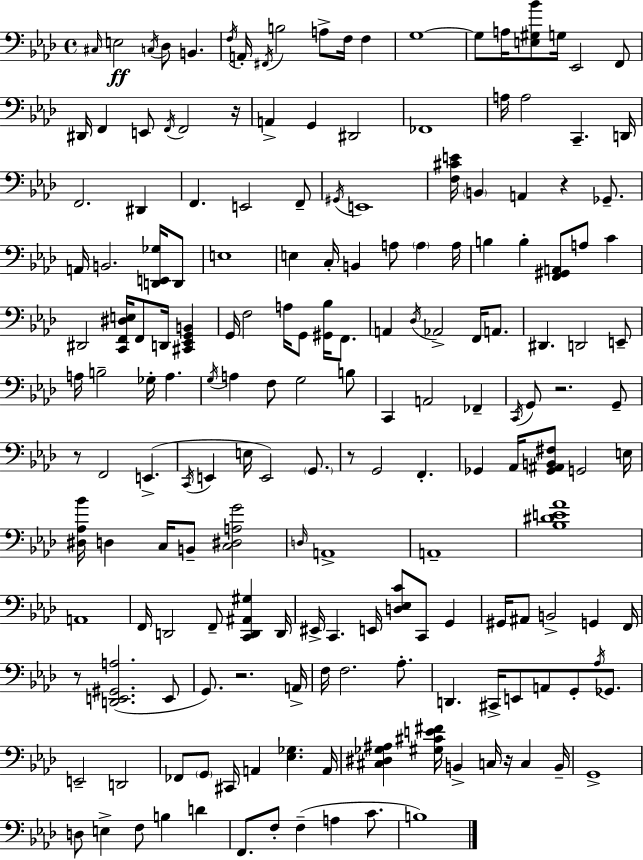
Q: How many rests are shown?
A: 8